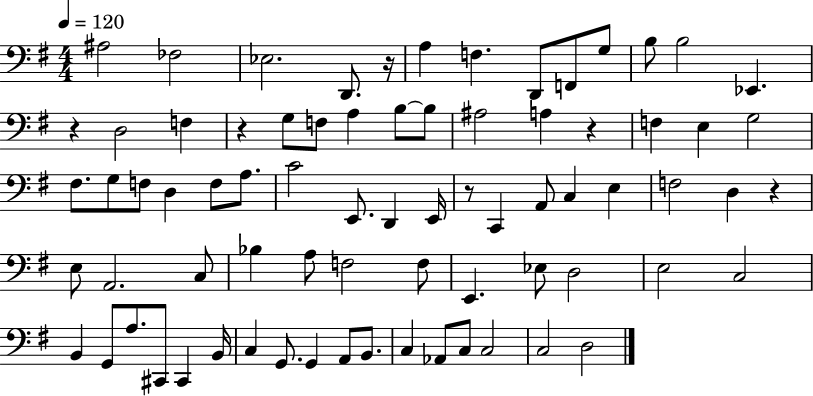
A#3/h Fb3/h Eb3/h. D2/e. R/s A3/q F3/q. D2/e F2/e G3/e B3/e B3/h Eb2/q. R/q D3/h F3/q R/q G3/e F3/e A3/q B3/e B3/e A#3/h A3/q R/q F3/q E3/q G3/h F#3/e. G3/e F3/e D3/q F3/e A3/e. C4/h E2/e. D2/q E2/s R/e C2/q A2/e C3/q E3/q F3/h D3/q R/q E3/e A2/h. C3/e Bb3/q A3/e F3/h F3/e E2/q. Eb3/e D3/h E3/h C3/h B2/q G2/e A3/e. C#2/e C#2/q B2/s C3/q G2/e. G2/q A2/e B2/e. C3/q Ab2/e C3/e C3/h C3/h D3/h